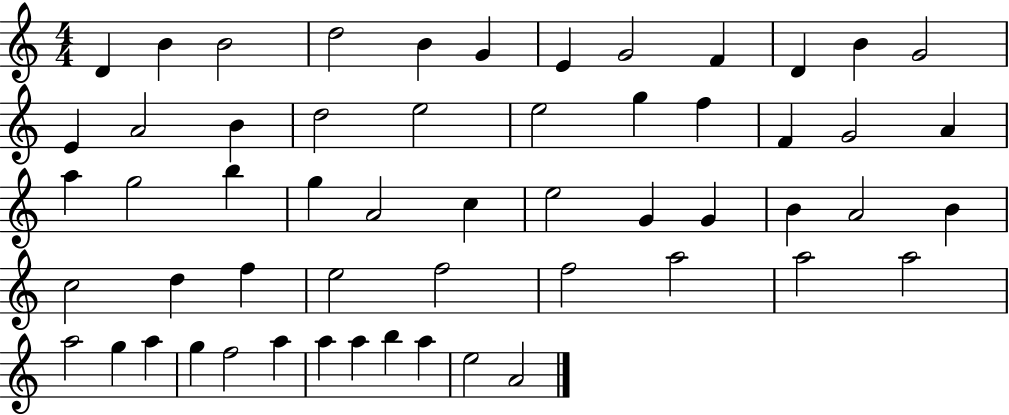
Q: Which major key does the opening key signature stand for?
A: C major